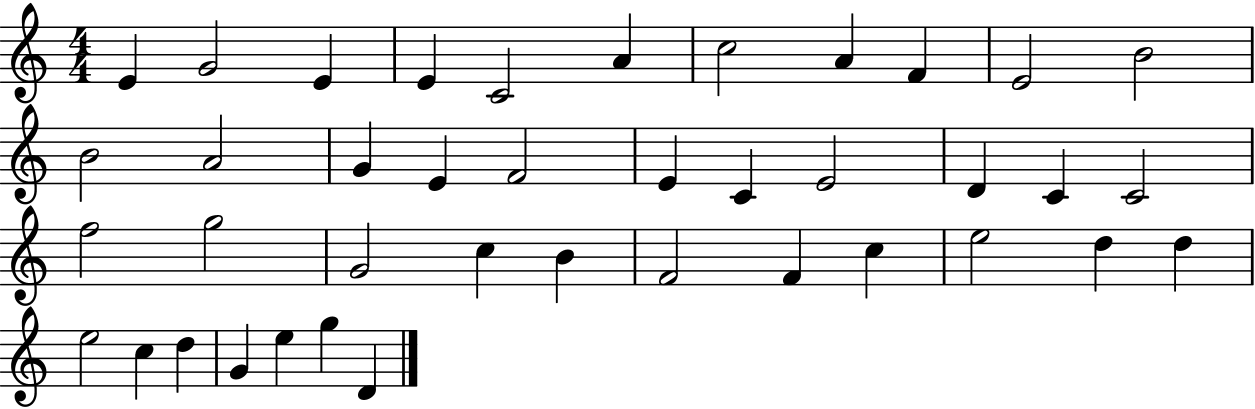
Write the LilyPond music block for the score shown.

{
  \clef treble
  \numericTimeSignature
  \time 4/4
  \key c \major
  e'4 g'2 e'4 | e'4 c'2 a'4 | c''2 a'4 f'4 | e'2 b'2 | \break b'2 a'2 | g'4 e'4 f'2 | e'4 c'4 e'2 | d'4 c'4 c'2 | \break f''2 g''2 | g'2 c''4 b'4 | f'2 f'4 c''4 | e''2 d''4 d''4 | \break e''2 c''4 d''4 | g'4 e''4 g''4 d'4 | \bar "|."
}